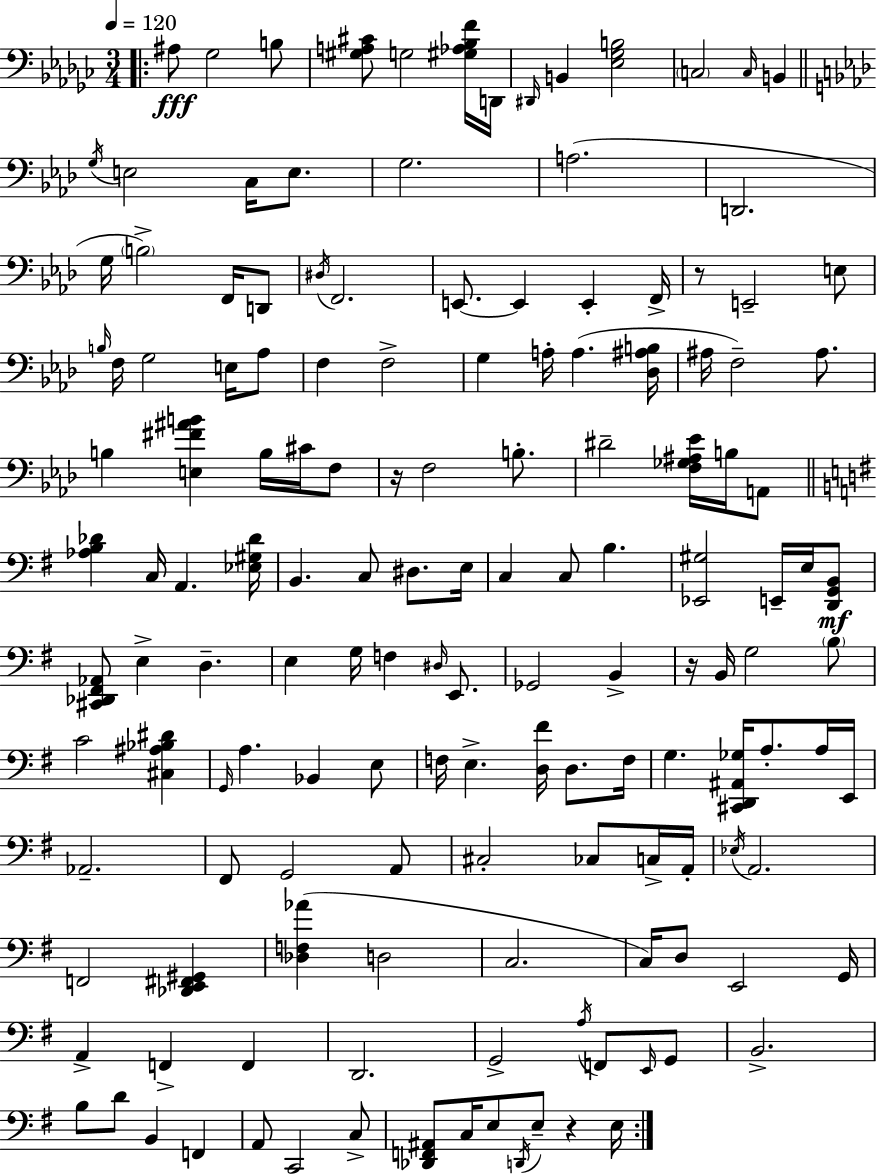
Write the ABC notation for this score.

X:1
T:
M:3/4
L:1/8
Q:1/4=120
K:Ebm clef=bass
|: !fff!^A, G,4 =B, | [^G,=A,^C] =G,4 [^G,_A,B,F]/2 =D,,/2 | {^D,,/2} =B,,2 [E,G,=B,]4 | =C,4 {=C,/2} =B,,2 ||
K:Ab clef=bass
{/G,/2} =E,4 C,/2 =E,3/2 | G,6 | (=A,6 | =D,,6 |
G,/2 !accent!=B,4) F,,/2 =D,, | {/^D,/2} F,,6 | =E,,3/2- =E,,2 .=E,,2 !accent!F,,/2 | z !tenuto!=E,,4 =E, |
{=B,/2} F,/2 G,4 =E,/2 A, | F,2 !accent!F,4 | G,2 .=A,/2 (=A,3 [D,^A,=B,]/2 | ^A,/2 !tenuto!F,4) ^A,3/2 |
=B,2 [=E,^F^A=B]2 =B,/2 ^C/2 =F, | z/2 F,4 .=B,3/2 | !tenuto!^D4 [F,_G,^A,E]/2 =B,/2 =A,, ||
K:G clef=bass
[_A,B,_D]2 C,/2 =A,,3 [_E,^G,_D]/2 | B,,3 C, ^D,3/2 E,/2 | C,2 C, B,3 | [_E,,^G,]4 !tenuto!=E,,/2 =E,/2 !mf![D,,=G,,B,,] |
[^C,,_D,,F,,_A,,] !accent!E,2 !tenuto!=D,3 | E,2 G,/2 =F,2 {^D,/2} E,,3/2 | _G,,4 !accent!B,,2 | z/2 B,,/2 G,4 B, |
C4 [^C,^A,_B,^D]2 | {G,,/2} A,3 _B,,2 E, | =F,/2 !accent!E,3 [D,^F]/2 D,3/2 =F,/2 | G,3 [^C,,D,,^A,,_G,]/2 .=A,3/2 =A,/2 E,,/2 |
!tenuto!_A,,6 | F,, G,,4 A,, | .^C,4 _C, !accent!=C,/2 .A,,/2 | {/_E,/2} A,,6 |
=F,,4 [_D,,E,,^F,,^G,,]2 | ([_D,=F,_A]2 =D,4 | C,6 | C,/2) D, E,,4 G,,/2 |
!accent!A,,2 !accent!=F,,2 =F,,2 | D,,6 | !accent!G,,4 {/A,/2} =F,, {E,,/2} G,, | !accent!B,,6 |
B, D B,,2 =F,,2 | A,, C,,4 !accent!C, | [_D,,=F,,^A,,] C,/2 E, {/=D,,/2} !tenuto!E, z2 E,/2 :|